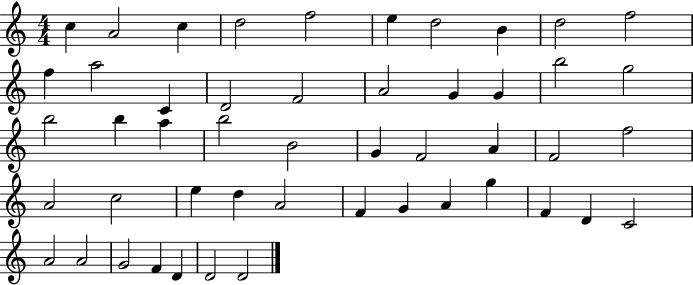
{
  \clef treble
  \numericTimeSignature
  \time 4/4
  \key c \major
  c''4 a'2 c''4 | d''2 f''2 | e''4 d''2 b'4 | d''2 f''2 | \break f''4 a''2 c'4 | d'2 f'2 | a'2 g'4 g'4 | b''2 g''2 | \break b''2 b''4 a''4 | b''2 b'2 | g'4 f'2 a'4 | f'2 f''2 | \break a'2 c''2 | e''4 d''4 a'2 | f'4 g'4 a'4 g''4 | f'4 d'4 c'2 | \break a'2 a'2 | g'2 f'4 d'4 | d'2 d'2 | \bar "|."
}